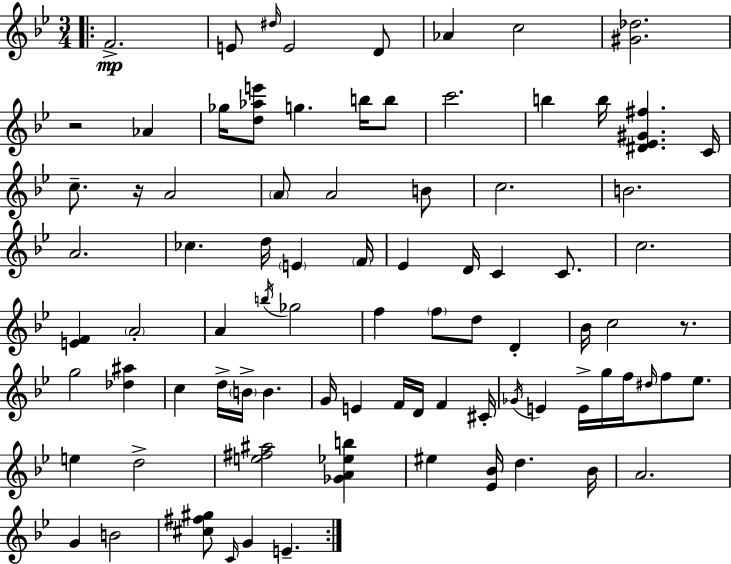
F4/h. E4/e {D#5/s} E4/h D4/e Ab4/q C5/h [G#4,Db5]/h. R/h Ab4/q Gb5/s [D5,Ab5,E6]/e G5/q. B5/s B5/e C6/h. B5/q B5/s [D#4,Eb4,G#4,F#5]/q. C4/s C5/e. R/s A4/h A4/e A4/h B4/e C5/h. B4/h. A4/h. Cb5/q. D5/s E4/q F4/s Eb4/q D4/s C4/q C4/e. C5/h. [E4,F4]/q A4/h A4/q {B5/s} Gb5/h F5/q F5/e D5/e D4/q Bb4/s C5/h R/e. G5/h [Db5,A#5]/q C5/q D5/s B4/s B4/q. G4/s E4/q F4/s D4/s F4/q C#4/s {Gb4/s} E4/q E4/s G5/s F5/s {D#5/s} F5/e Eb5/e. E5/q D5/h [E5,F#5,A#5]/h [Gb4,A4,Eb5,B5]/q E#5/q [Eb4,Bb4]/s D5/q. Bb4/s A4/h. G4/q B4/h [C#5,F#5,G#5]/e {C4/s} G4/q E4/q.